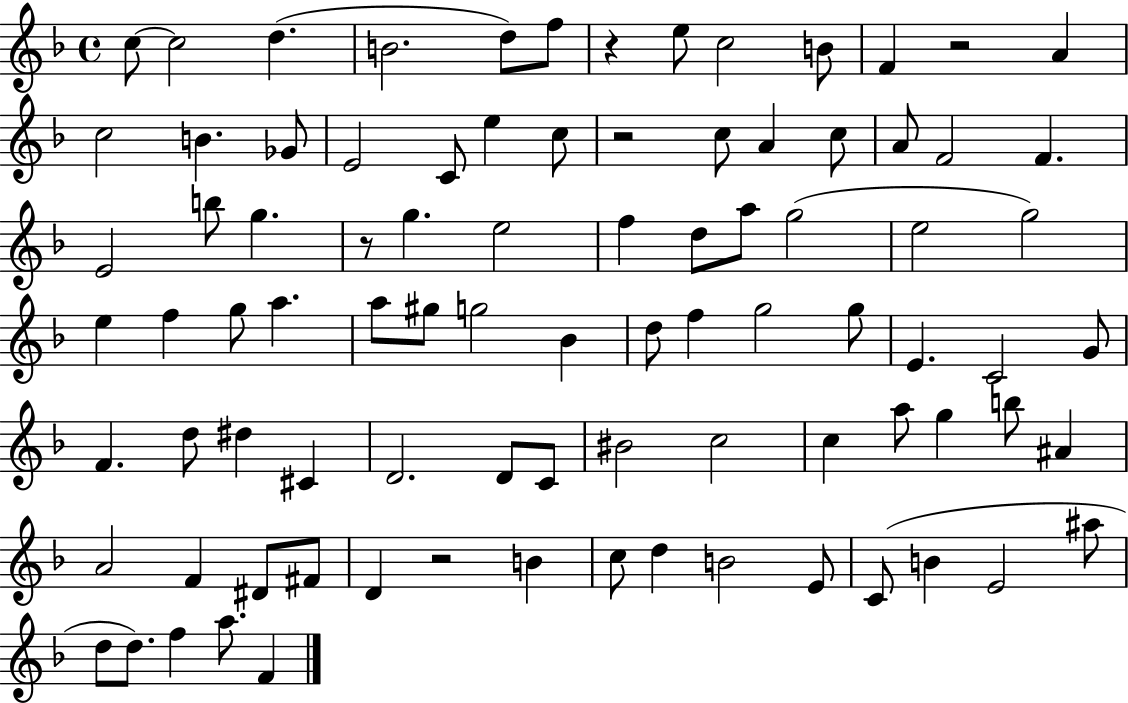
{
  \clef treble
  \time 4/4
  \defaultTimeSignature
  \key f \major
  c''8~ c''2 d''4.( | b'2. d''8) f''8 | r4 e''8 c''2 b'8 | f'4 r2 a'4 | \break c''2 b'4. ges'8 | e'2 c'8 e''4 c''8 | r2 c''8 a'4 c''8 | a'8 f'2 f'4. | \break e'2 b''8 g''4. | r8 g''4. e''2 | f''4 d''8 a''8 g''2( | e''2 g''2) | \break e''4 f''4 g''8 a''4. | a''8 gis''8 g''2 bes'4 | d''8 f''4 g''2 g''8 | e'4. c'2 g'8 | \break f'4. d''8 dis''4 cis'4 | d'2. d'8 c'8 | bis'2 c''2 | c''4 a''8 g''4 b''8 ais'4 | \break a'2 f'4 dis'8 fis'8 | d'4 r2 b'4 | c''8 d''4 b'2 e'8 | c'8( b'4 e'2 ais''8 | \break d''8 d''8.) f''4 a''8. f'4 | \bar "|."
}